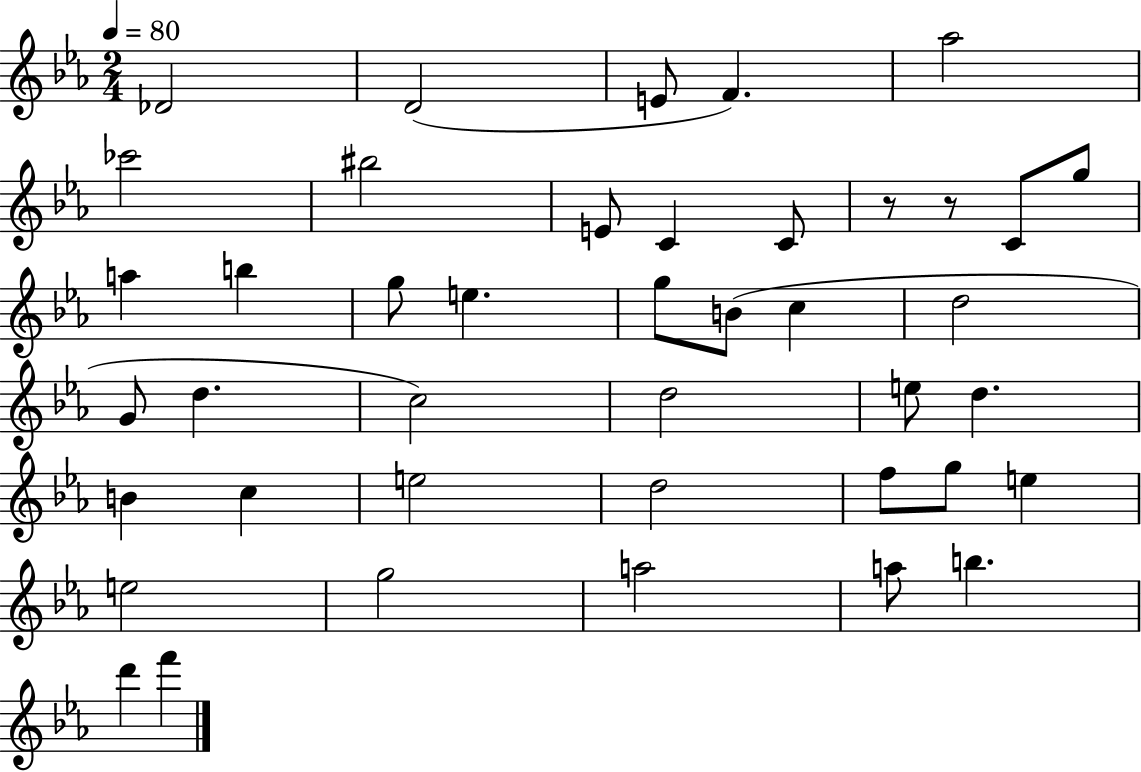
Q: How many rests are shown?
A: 2